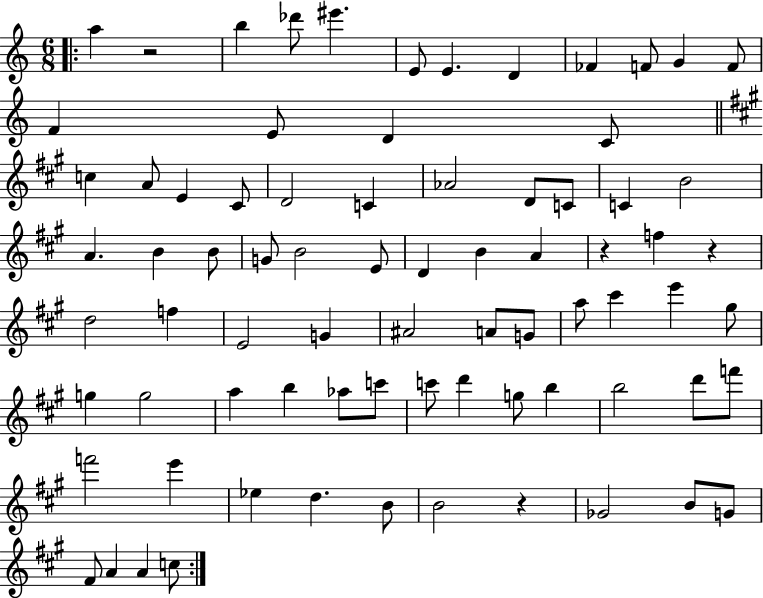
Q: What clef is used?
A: treble